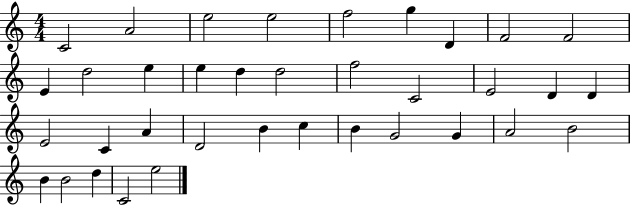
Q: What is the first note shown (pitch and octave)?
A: C4